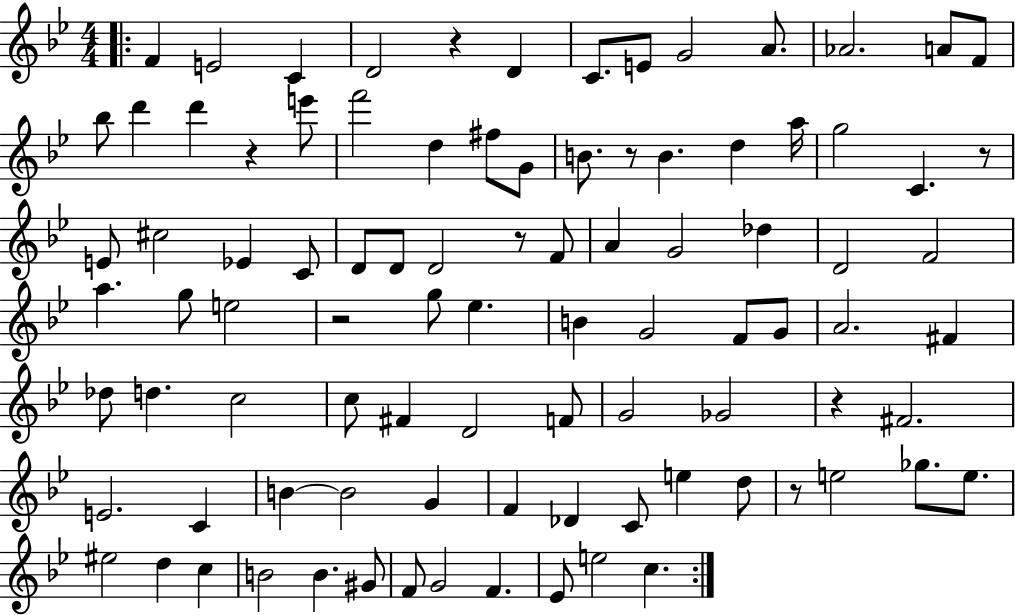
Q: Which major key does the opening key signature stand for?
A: Bb major